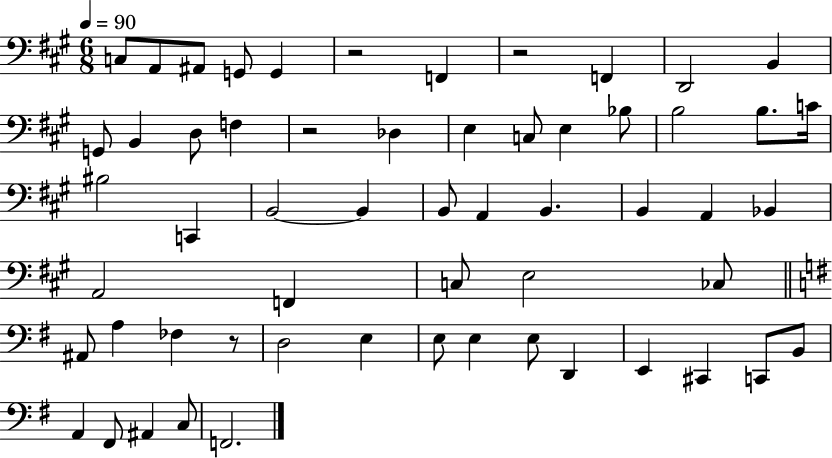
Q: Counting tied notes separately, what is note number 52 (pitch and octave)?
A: A#2